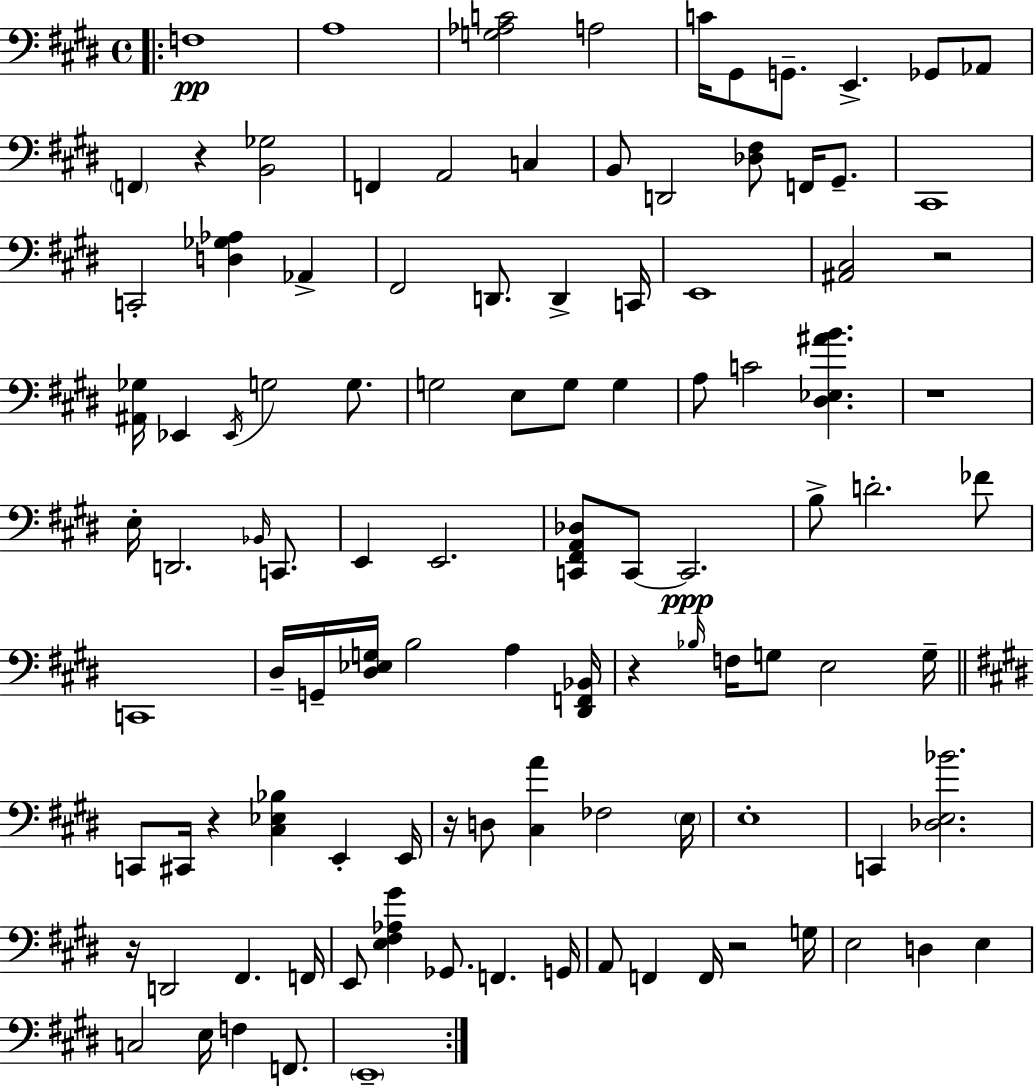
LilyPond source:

{
  \clef bass
  \time 4/4
  \defaultTimeSignature
  \key e \major
  \repeat volta 2 { \bar ".|:" f1\pp | a1 | <g aes c'>2 a2 | c'16 gis,8 g,8.-- e,4.-> ges,8 aes,8 | \break \parenthesize f,4 r4 <b, ges>2 | f,4 a,2 c4 | b,8 d,2 <des fis>8 f,16 gis,8.-- | cis,1 | \break c,2-. <d ges aes>4 aes,4-> | fis,2 d,8. d,4-> c,16 | e,1 | <ais, cis>2 r2 | \break <ais, ges>16 ees,4 \acciaccatura { ees,16 } g2 g8. | g2 e8 g8 g4 | a8 c'2 <dis ees ais' b'>4. | r1 | \break e16-. d,2. \grace { bes,16 } c,8. | e,4 e,2. | <c, fis, a, des>8 c,8~ c,2.\ppp | b8-> d'2.-. fes'8 | \break c,1 | dis16-- g,16-- <dis ees g>16 b2 a4 <dis, f, bes,>16 | r4 \grace { bes16 } f16 g8 e2 g16-- | \bar "||" \break \key e \major c,8 cis,16 r4 <cis ees bes>4 e,4-. e,16 | r16 d8 <cis a'>4 fes2 \parenthesize e16 | e1-. | c,4 <des e bes'>2. | \break r16 d,2 fis,4. f,16 | e,8 <e fis aes gis'>4 ges,8. f,4. g,16 | a,8 f,4 f,16 r2 g16 | e2 d4 e4 | \break c2 e16 f4 f,8. | \parenthesize e,1-- | }
}